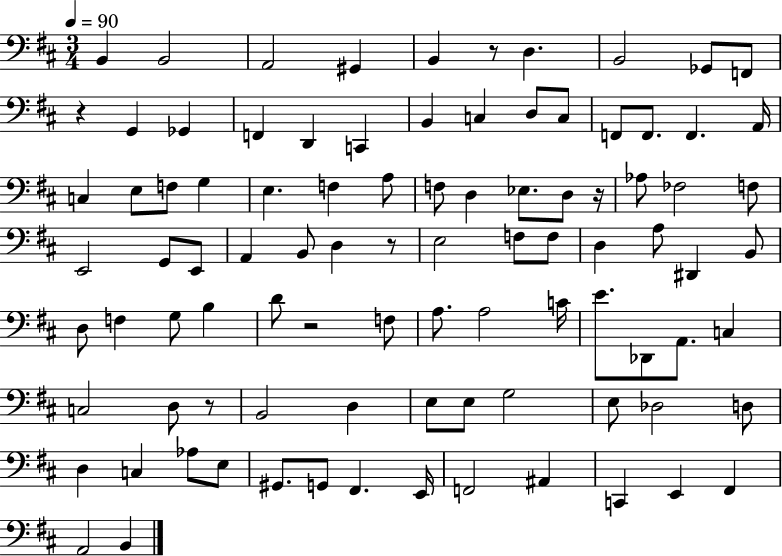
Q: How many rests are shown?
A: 6